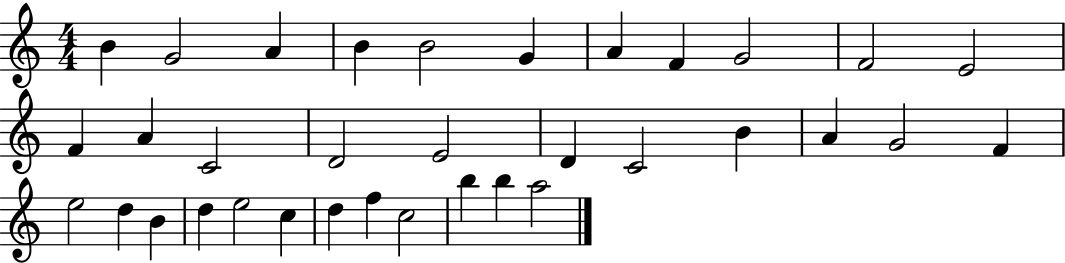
{
  \clef treble
  \numericTimeSignature
  \time 4/4
  \key c \major
  b'4 g'2 a'4 | b'4 b'2 g'4 | a'4 f'4 g'2 | f'2 e'2 | \break f'4 a'4 c'2 | d'2 e'2 | d'4 c'2 b'4 | a'4 g'2 f'4 | \break e''2 d''4 b'4 | d''4 e''2 c''4 | d''4 f''4 c''2 | b''4 b''4 a''2 | \break \bar "|."
}